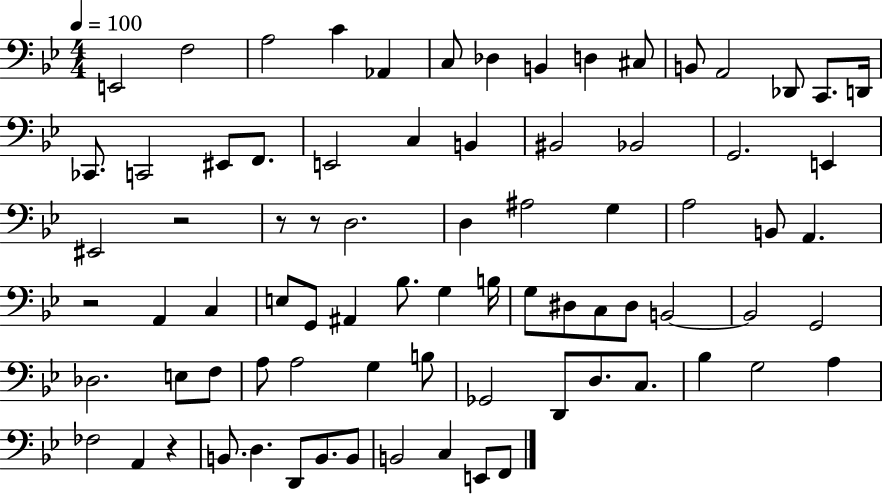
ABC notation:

X:1
T:
M:4/4
L:1/8
Q:1/4=100
K:Bb clef=bass
=E,,4 F,4 | A,4 C2 _A,,2 | C, _D,2 =B,,2 =D,2 ^C, | =B,, A,,4 _D,, C,,3/2 =D,,/2 |
_C,,3/2 =C,,4 ^E,, F,,3/2 | =E,,4 C,2 =B,,2 | ^B,,4 _B,,4 | G,,6 =E,,2 |
^E,,4 z4 | z z D,6 | D,2 ^A,4 G,2 | A,4 =B,, A,,3 |
z4 A,,2 C,2 | =E, G,, ^A,,2 B,3/2 G,2 =B,/2 | G, ^D, C, ^D, =B,,4- | =B,,4 G,,4 |
_D,6 =E, F, | A, A,4 G,2 =B, | _G,,4 D,, D,3/2 C,3/2 | B,2 G,4 A,2 |
_F,4 A,,2 z2 | =B,,3/2 D,3 D,, =B,,3/2 =B,, | =B,,4 C,2 =E,, F,, |]